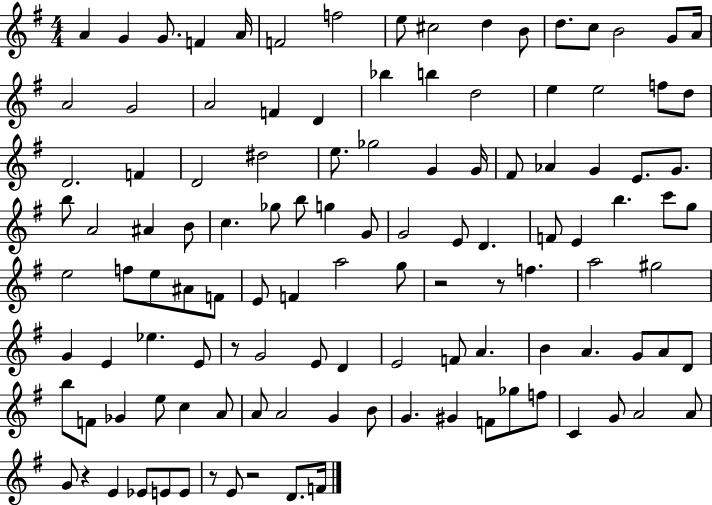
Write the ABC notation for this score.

X:1
T:
M:4/4
L:1/8
K:G
A2 G2 G3/2 =F2 A/2 | =F4 =f4 | e ^c4 d2 B | d3/2 c B4 G A/2 |
A4 G4 | A4 =F2 D2 | _b2 =b2 d4 | e2 e4 =f d |
D6 =F2 | D4 ^d4 | e3/2 _g4 =G2 =G/2 | F _A2 G2 E3/2 G3/2 |
b A4 ^A2 B | c3 _g b =g2 =G | G4 E D3 | =F E2 b3 c' g |
e4 =f e ^A =F | E =F2 a4 g | z4 z =f3 | a4 ^g4 |
G2 E2 _e3 =E | z G4 E D2 | E4 =F A3 | B2 A3 G A D |
b =F _G2 e c2 A | A A4 G2 B | G3 ^G2 =F _g =f | C2 G A4 A |
G z2 E2 _E =E =E | z E z4 D3/2 =F/2 |]